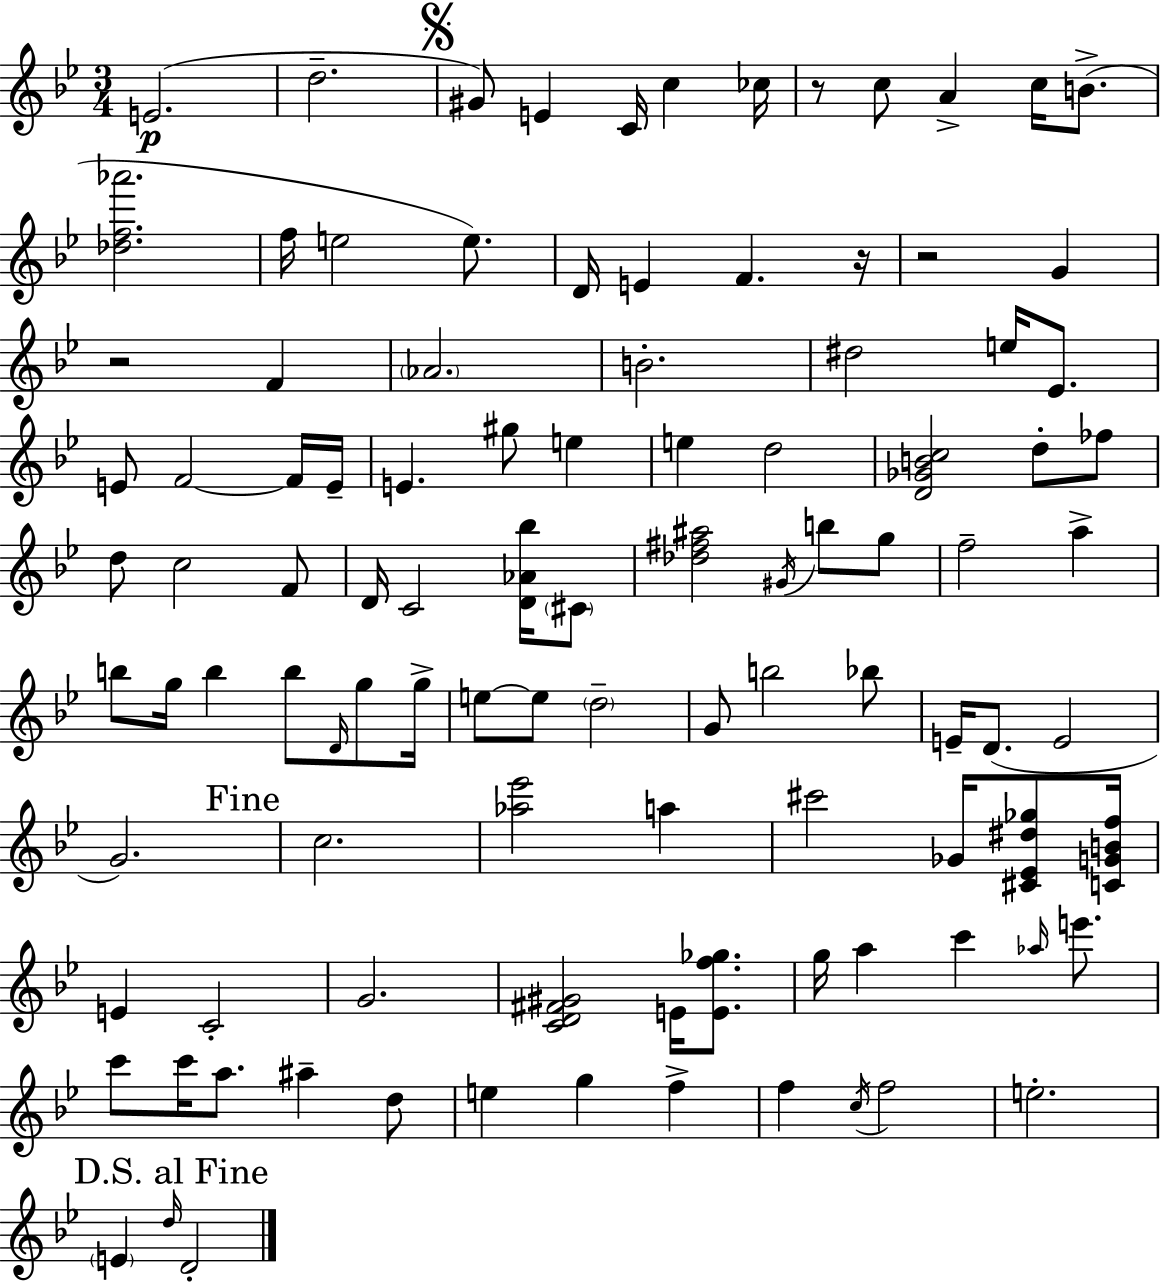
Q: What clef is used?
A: treble